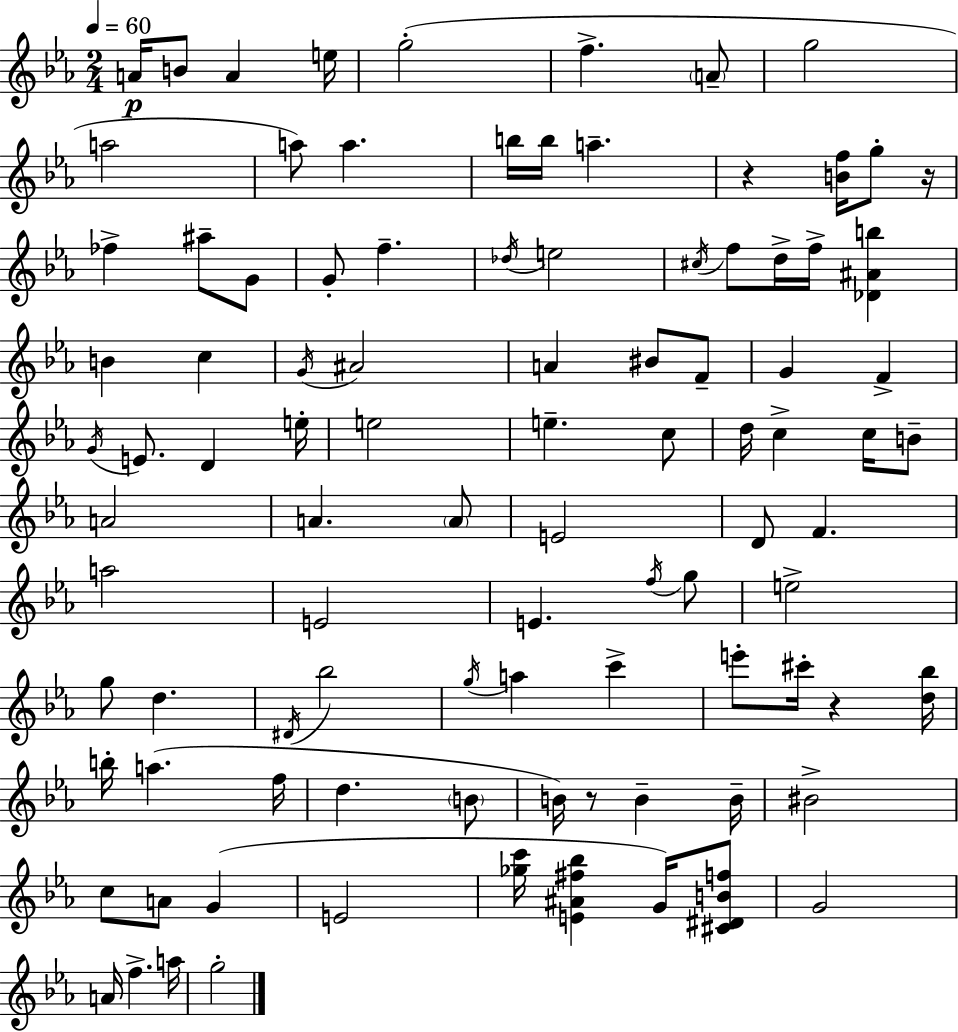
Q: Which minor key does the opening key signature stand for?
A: C minor